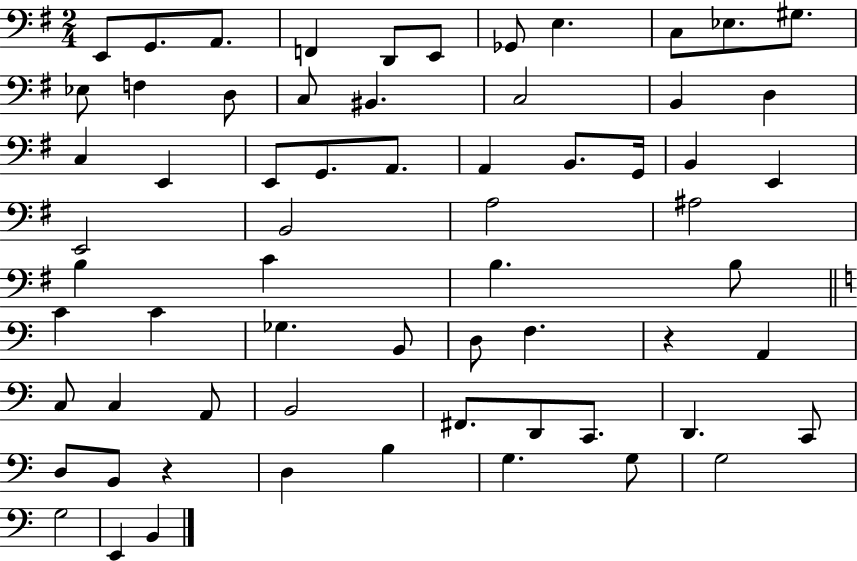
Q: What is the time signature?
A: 2/4